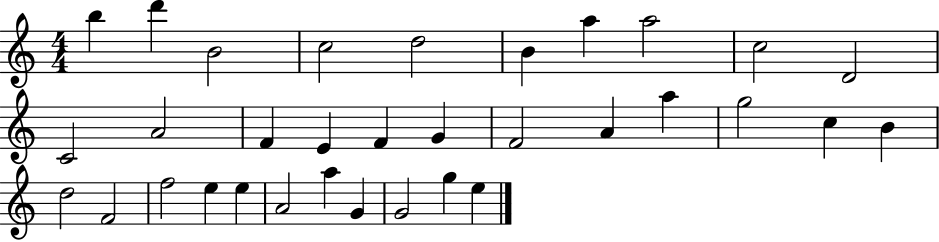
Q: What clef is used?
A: treble